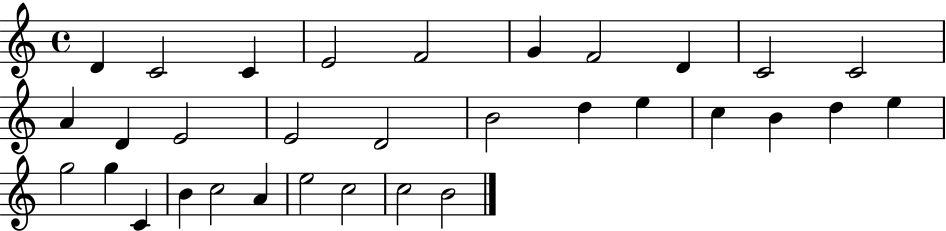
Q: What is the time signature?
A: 4/4